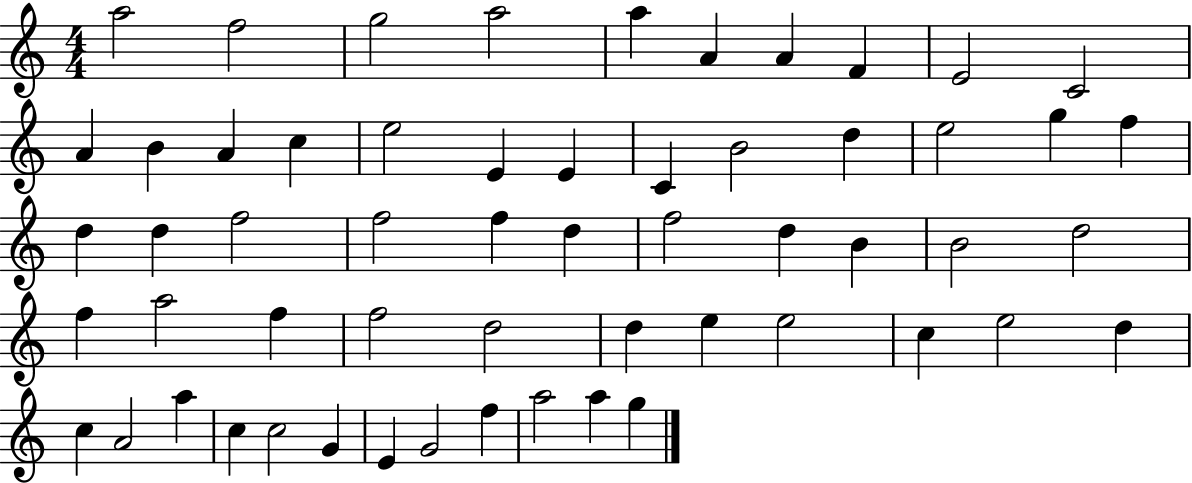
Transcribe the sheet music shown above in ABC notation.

X:1
T:
M:4/4
L:1/8
K:C
a4 f4 | g4 a4 | a2 A2 A2 F2 | E4 C4 |
A2 B2 A2 c2 | e4 E2 E2 | C2 B4 d2 | e4 g2 f2 |
d2 d2 f4 | f4 f2 d2 | f4 d2 B2 | B4 d4 |
f2 a4 f2 | f4 d4 | d2 e2 e4 | c2 e4 d2 |
c2 A4 a2 | c2 c4 G2 | E2 G4 f2 | a4 a2 g2 |]